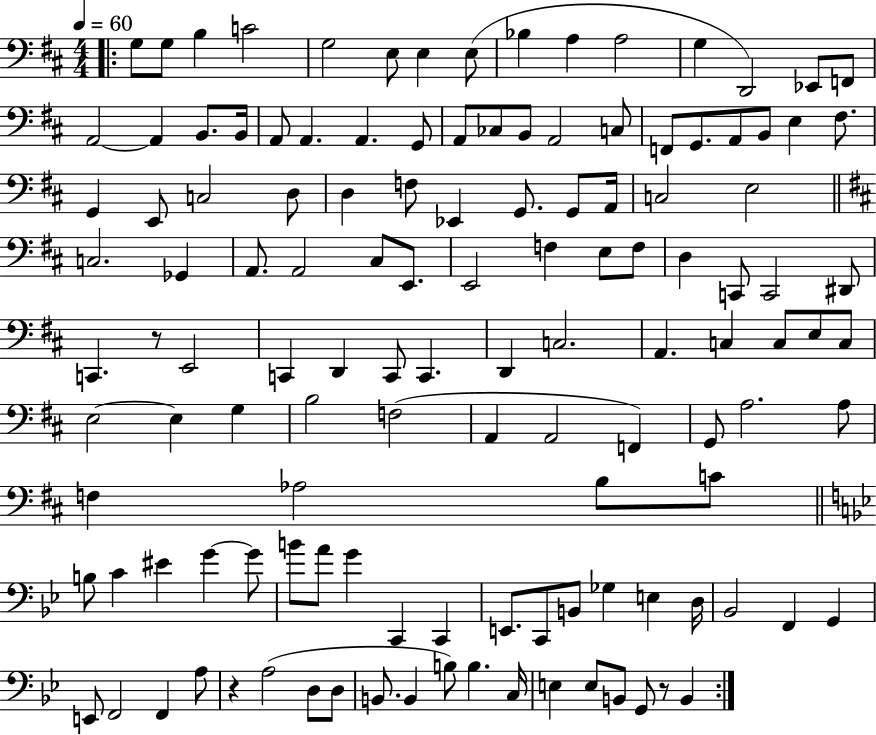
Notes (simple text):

G3/e G3/e B3/q C4/h G3/h E3/e E3/q E3/e Bb3/q A3/q A3/h G3/q D2/h Eb2/e F2/e A2/h A2/q B2/e. B2/s A2/e A2/q. A2/q. G2/e A2/e Cb3/e B2/e A2/h C3/e F2/e G2/e. A2/e B2/e E3/q F#3/e. G2/q E2/e C3/h D3/e D3/q F3/e Eb2/q G2/e. G2/e A2/s C3/h E3/h C3/h. Gb2/q A2/e. A2/h C#3/e E2/e. E2/h F3/q E3/e F3/e D3/q C2/e C2/h D#2/e C2/q. R/e E2/h C2/q D2/q C2/e C2/q. D2/q C3/h. A2/q. C3/q C3/e E3/e C3/e E3/h E3/q G3/q B3/h F3/h A2/q A2/h F2/q G2/e A3/h. A3/e F3/q Ab3/h B3/e C4/e B3/e C4/q E#4/q G4/q G4/e B4/e A4/e G4/q C2/q C2/q E2/e. C2/e B2/e Gb3/q E3/q D3/s Bb2/h F2/q G2/q E2/e F2/h F2/q A3/e R/q A3/h D3/e D3/e B2/e. B2/q B3/e B3/q. C3/s E3/q E3/e B2/e G2/e R/e B2/q